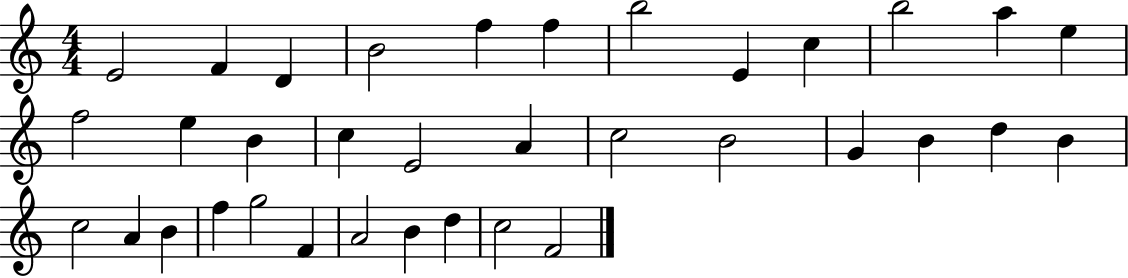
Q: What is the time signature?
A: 4/4